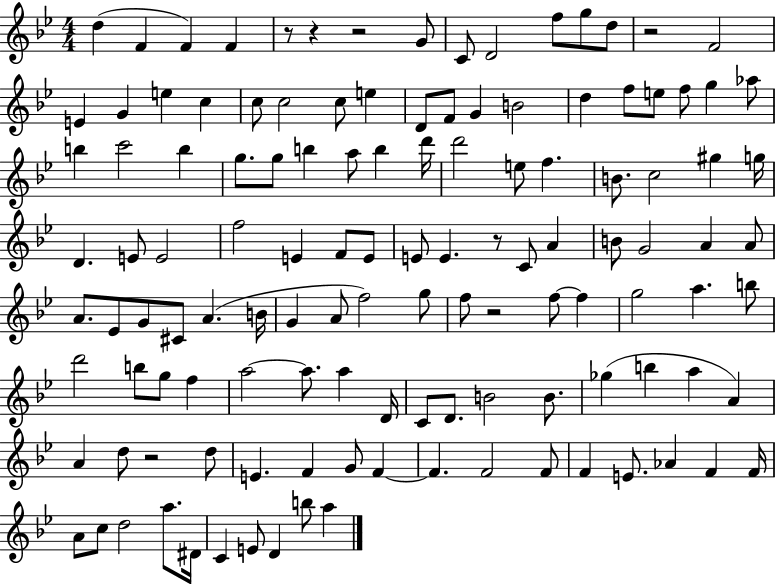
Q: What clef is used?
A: treble